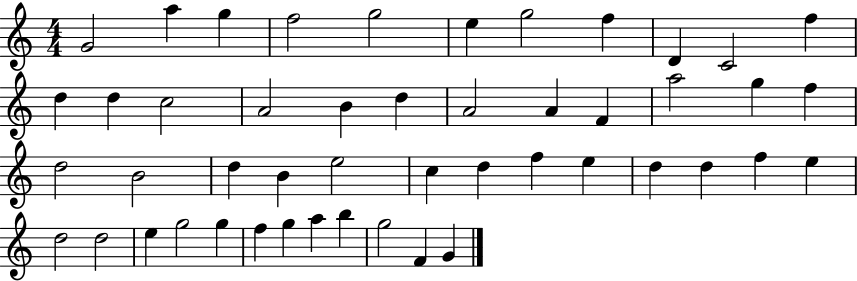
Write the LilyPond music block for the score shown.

{
  \clef treble
  \numericTimeSignature
  \time 4/4
  \key c \major
  g'2 a''4 g''4 | f''2 g''2 | e''4 g''2 f''4 | d'4 c'2 f''4 | \break d''4 d''4 c''2 | a'2 b'4 d''4 | a'2 a'4 f'4 | a''2 g''4 f''4 | \break d''2 b'2 | d''4 b'4 e''2 | c''4 d''4 f''4 e''4 | d''4 d''4 f''4 e''4 | \break d''2 d''2 | e''4 g''2 g''4 | f''4 g''4 a''4 b''4 | g''2 f'4 g'4 | \break \bar "|."
}